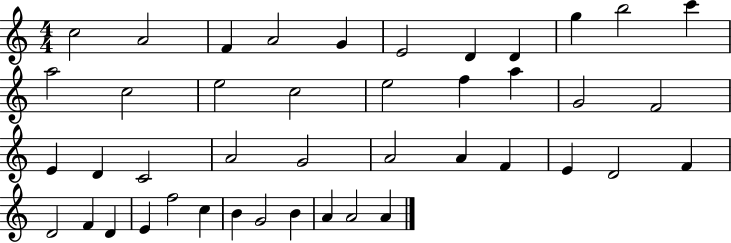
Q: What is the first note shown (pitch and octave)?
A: C5